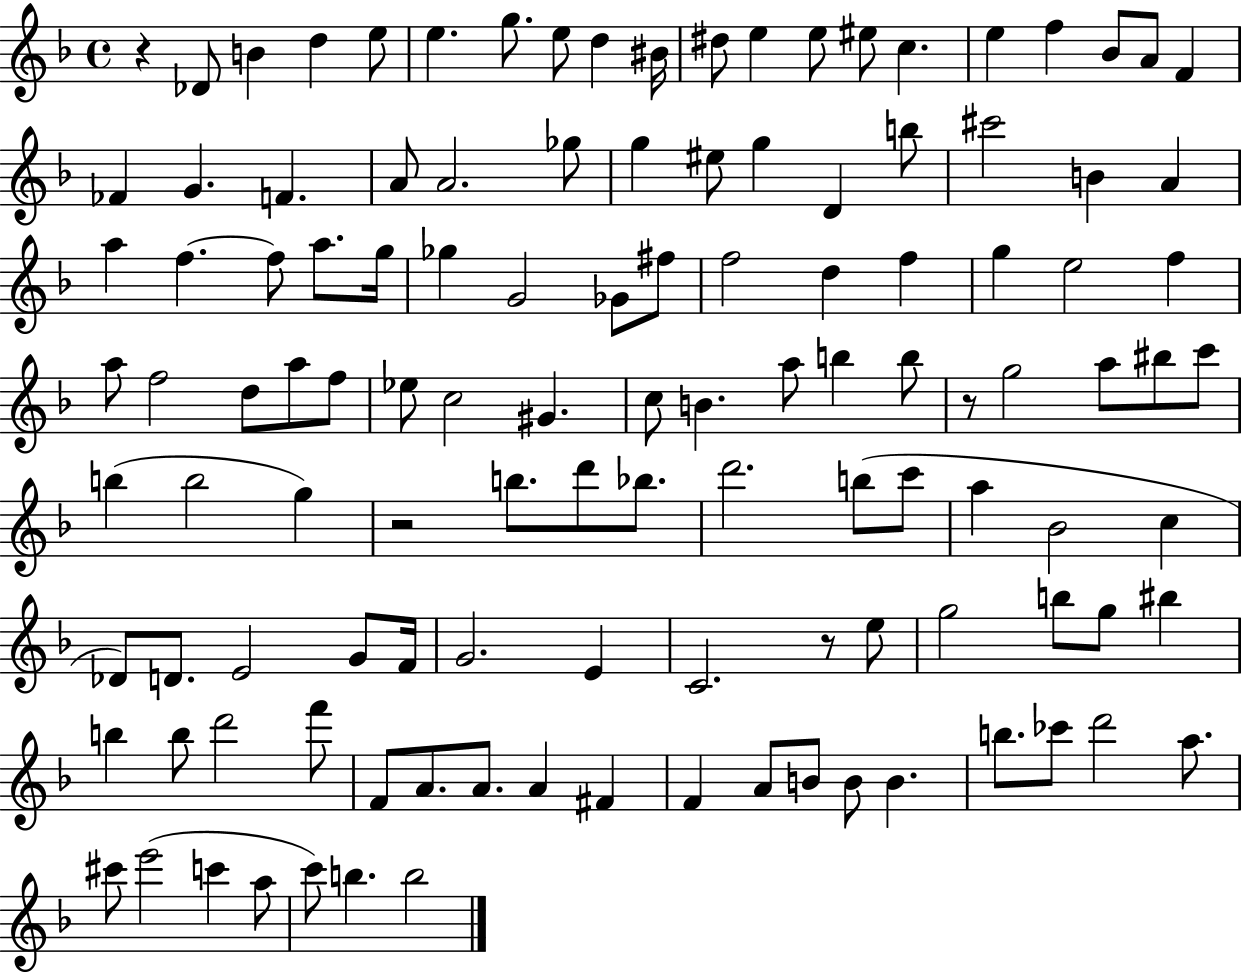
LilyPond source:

{
  \clef treble
  \time 4/4
  \defaultTimeSignature
  \key f \major
  r4 des'8 b'4 d''4 e''8 | e''4. g''8. e''8 d''4 bis'16 | dis''8 e''4 e''8 eis''8 c''4. | e''4 f''4 bes'8 a'8 f'4 | \break fes'4 g'4. f'4. | a'8 a'2. ges''8 | g''4 eis''8 g''4 d'4 b''8 | cis'''2 b'4 a'4 | \break a''4 f''4.~ f''8 a''8. g''16 | ges''4 g'2 ges'8 fis''8 | f''2 d''4 f''4 | g''4 e''2 f''4 | \break a''8 f''2 d''8 a''8 f''8 | ees''8 c''2 gis'4. | c''8 b'4. a''8 b''4 b''8 | r8 g''2 a''8 bis''8 c'''8 | \break b''4( b''2 g''4) | r2 b''8. d'''8 bes''8. | d'''2. b''8( c'''8 | a''4 bes'2 c''4 | \break des'8) d'8. e'2 g'8 f'16 | g'2. e'4 | c'2. r8 e''8 | g''2 b''8 g''8 bis''4 | \break b''4 b''8 d'''2 f'''8 | f'8 a'8. a'8. a'4 fis'4 | f'4 a'8 b'8 b'8 b'4. | b''8. ces'''8 d'''2 a''8. | \break cis'''8 e'''2( c'''4 a''8 | c'''8) b''4. b''2 | \bar "|."
}